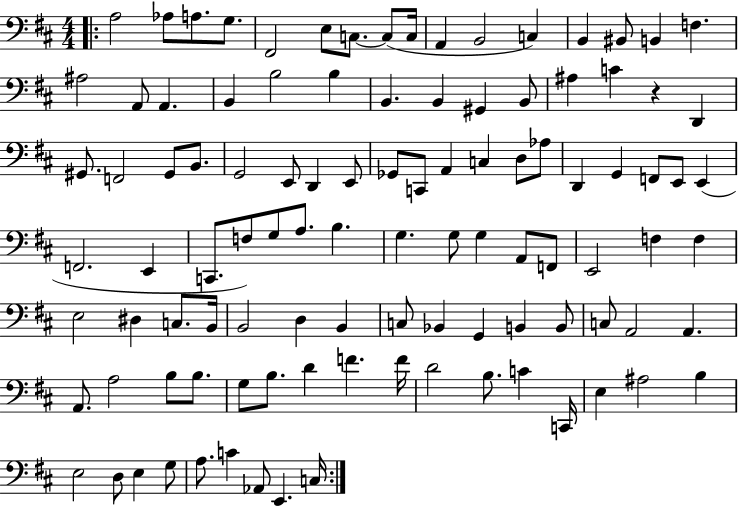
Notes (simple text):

A3/h Ab3/e A3/e. G3/e. F#2/h E3/e C3/e. C3/e C3/s A2/q B2/h C3/q B2/q B#2/e B2/q F3/q. A#3/h A2/e A2/q. B2/q B3/h B3/q B2/q. B2/q G#2/q B2/e A#3/q C4/q R/q D2/q G#2/e. F2/h G#2/e B2/e. G2/h E2/e D2/q E2/e Gb2/e C2/e A2/q C3/q D3/e Ab3/e D2/q G2/q F2/e E2/e E2/q F2/h. E2/q C2/e. F3/e G3/e A3/e. B3/q. G3/q. G3/e G3/q A2/e F2/e E2/h F3/q F3/q E3/h D#3/q C3/e. B2/s B2/h D3/q B2/q C3/e Bb2/q G2/q B2/q B2/e C3/e A2/h A2/q. A2/e. A3/h B3/e B3/e. G3/e B3/e. D4/q F4/q. F4/s D4/h B3/e. C4/q C2/s E3/q A#3/h B3/q E3/h D3/e E3/q G3/e A3/e. C4/q Ab2/e E2/q. C3/s